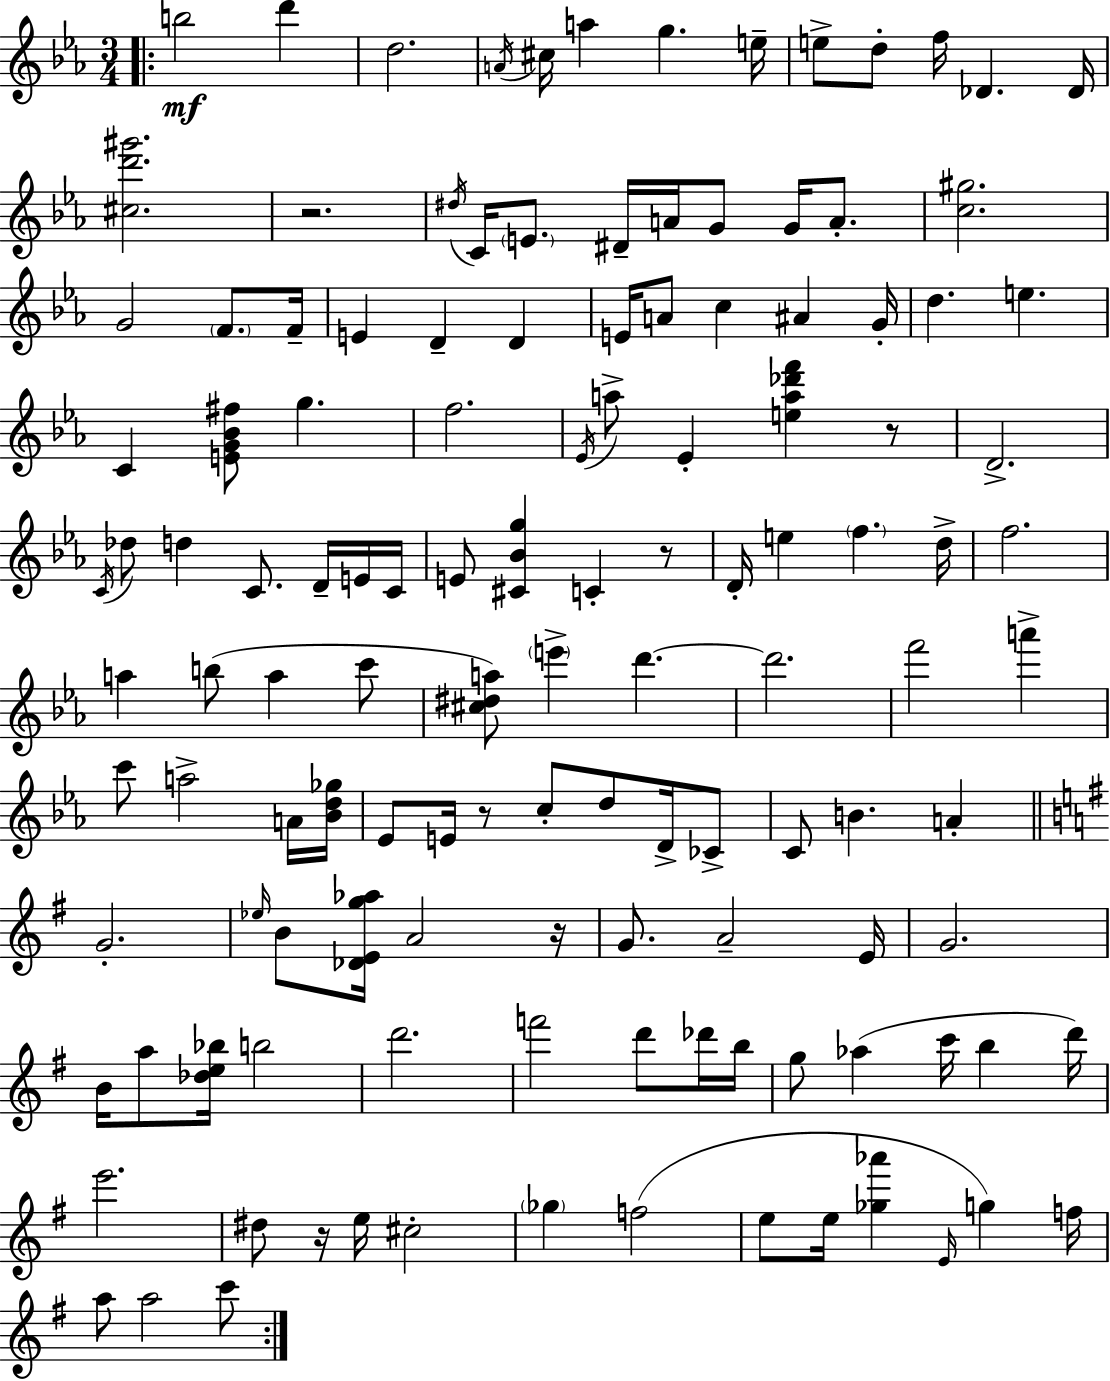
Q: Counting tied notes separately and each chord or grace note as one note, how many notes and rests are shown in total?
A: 127